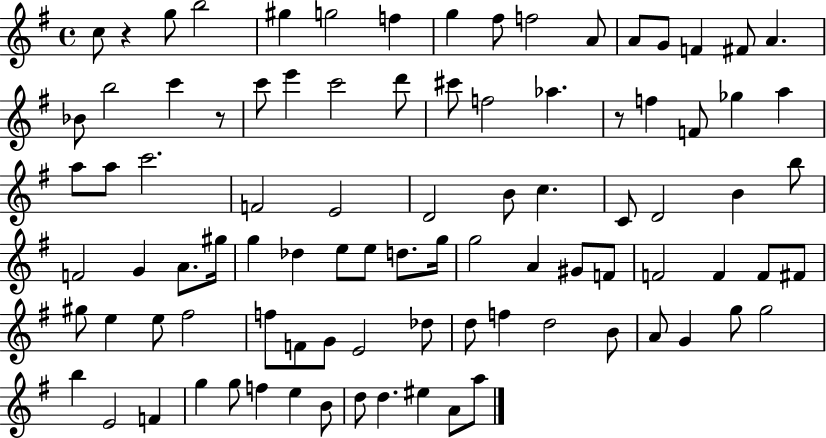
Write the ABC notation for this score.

X:1
T:
M:C
L:1/8
K:G
c z2 g b4 | ^g2 =g4 =f2 | g2 f =f4 A | A G =F2 ^F A3 |
_B =b4 c'2 z | c' e'2 c'4 d' | ^c' =f4 _a3 | z =f2 =F _g2 a2 |
a a c'6 | =F4 E4 | D4 B c3 | C D4 B2 b |
=F4 G2 A3/2 ^g/2 | g2 _d2 e e =d3/2 g/2 | g4 A2 ^G =F | =F4 =F2 =F ^F |
^g e2 e f4 | =f =F G E4 _d | d =f2 d4 B | A G2 g g4 |
b2 E4 =F2 | g2 g =f2 e2 B | d d3 ^e2 A a |]